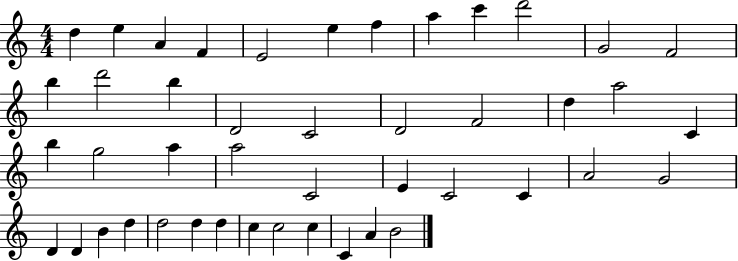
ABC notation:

X:1
T:
M:4/4
L:1/8
K:C
d2 e2 A2 F2 | E4 e2 f2 | a2 c'2 d'4 | G4 F4 |
b2 d'4 b2 | D4 C4 | D4 F4 | d2 a4 C2 |
b2 g4 a2 | a4 C4 | E2 C4 C2 | A4 G4 |
D2 D2 B2 d2 | d4 d2 d2 | c2 c4 c2 | C2 A2 B4 |]